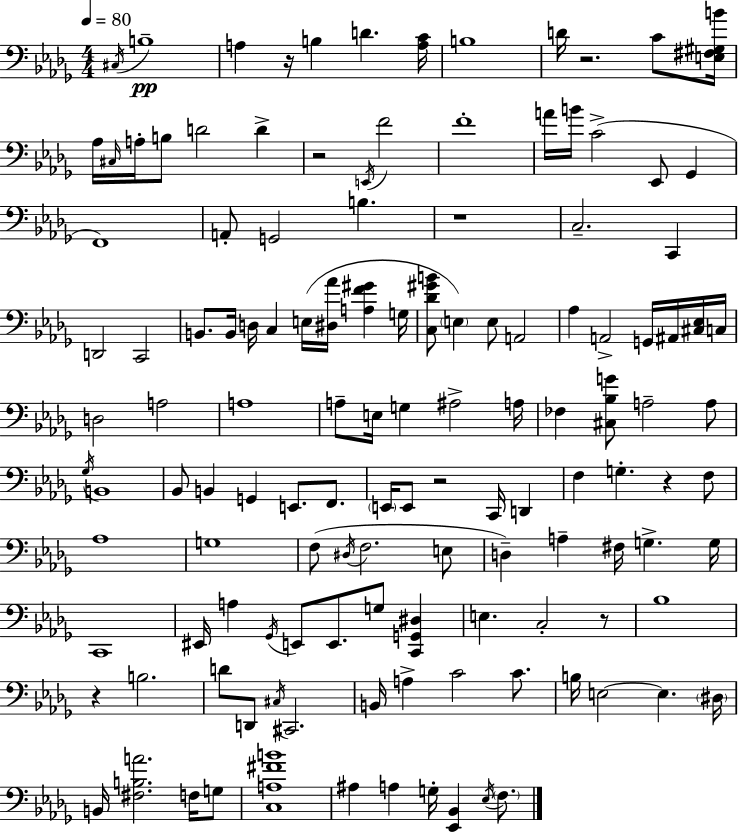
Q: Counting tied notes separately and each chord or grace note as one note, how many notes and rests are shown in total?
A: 130